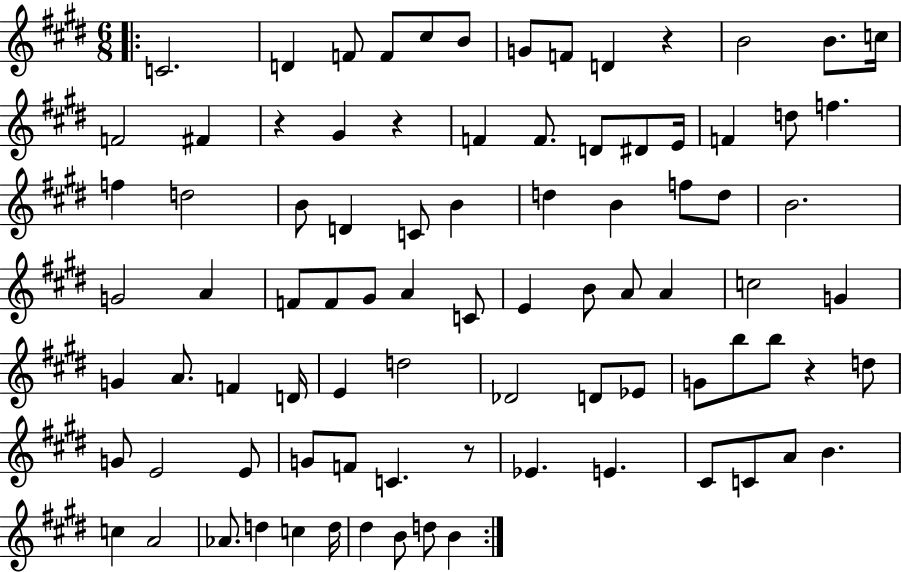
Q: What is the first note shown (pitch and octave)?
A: C4